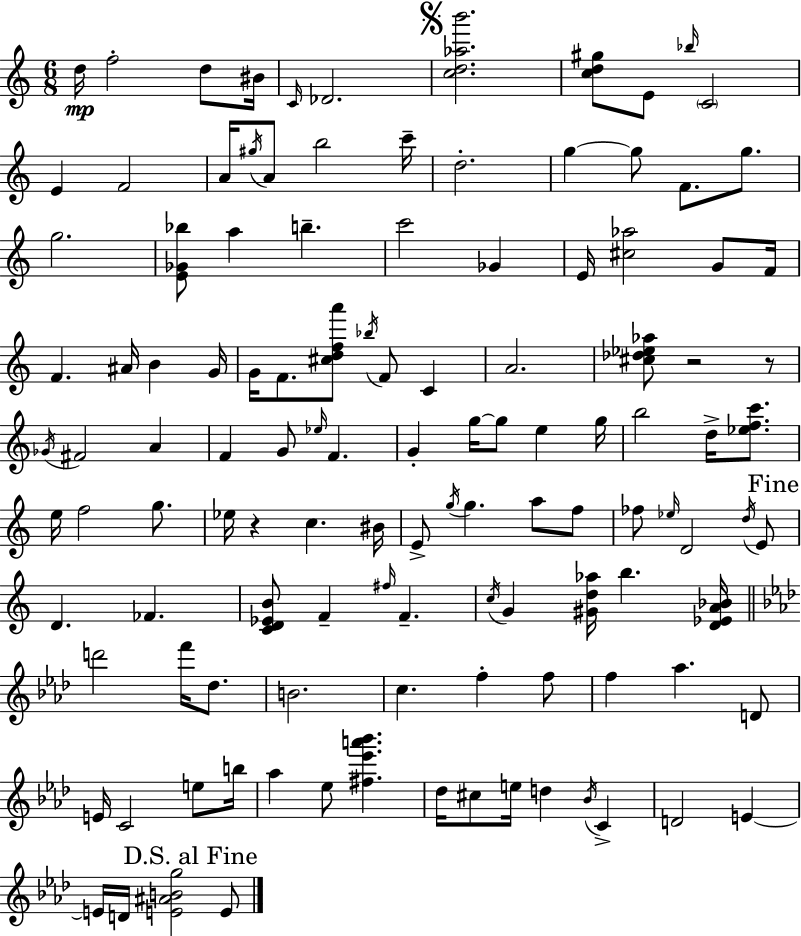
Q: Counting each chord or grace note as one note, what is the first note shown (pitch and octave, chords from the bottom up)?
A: D5